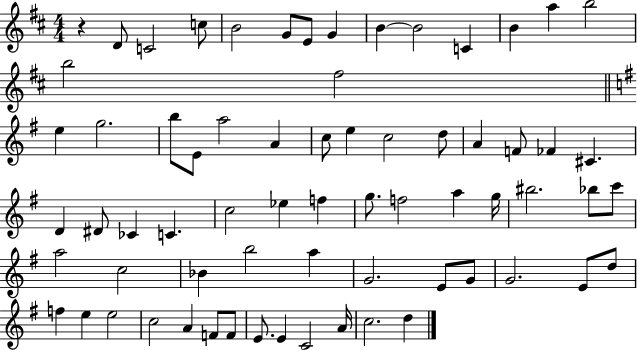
{
  \clef treble
  \numericTimeSignature
  \time 4/4
  \key d \major
  r4 d'8 c'2 c''8 | b'2 g'8 e'8 g'4 | b'4~ b'2 c'4 | b'4 a''4 b''2 | \break b''2 fis''2 | \bar "||" \break \key e \minor e''4 g''2. | b''8 e'8 a''2 a'4 | c''8 e''4 c''2 d''8 | a'4 f'8 fes'4 cis'4. | \break d'4 dis'8 ces'4 c'4. | c''2 ees''4 f''4 | g''8. f''2 a''4 g''16 | bis''2. bes''8 c'''8 | \break a''2 c''2 | bes'4 b''2 a''4 | g'2. e'8 g'8 | g'2. e'8 d''8 | \break f''4 e''4 e''2 | c''2 a'4 f'8 f'8 | e'8. e'4 c'2 a'16 | c''2. d''4 | \break \bar "|."
}